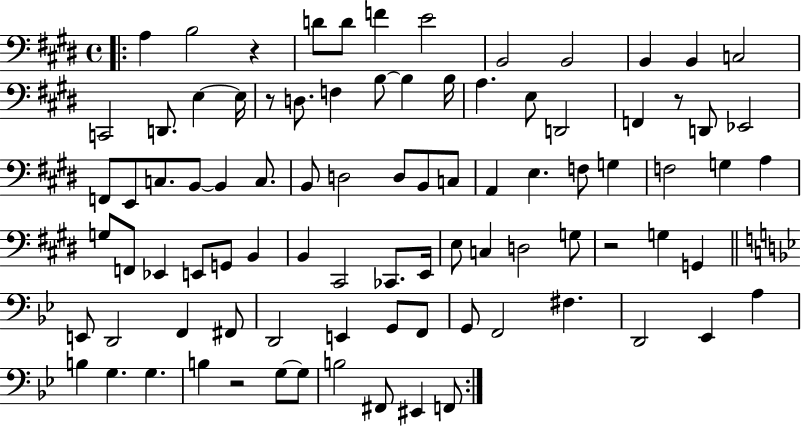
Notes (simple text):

A3/q B3/h R/q D4/e D4/e F4/q E4/h B2/h B2/h B2/q B2/q C3/h C2/h D2/e. E3/q E3/s R/e D3/e. F3/q B3/e B3/q B3/s A3/q. E3/e D2/h F2/q R/e D2/e Eb2/h F2/e E2/e C3/e. B2/e B2/q C3/e. B2/e D3/h D3/e B2/e C3/e A2/q E3/q. F3/e G3/q F3/h G3/q A3/q G3/e F2/e Eb2/q E2/e G2/e B2/q B2/q C#2/h Cb2/e. E2/s E3/e C3/q D3/h G3/e R/h G3/q G2/q E2/e D2/h F2/q F#2/e D2/h E2/q G2/e F2/e G2/e F2/h F#3/q. D2/h Eb2/q A3/q B3/q G3/q. G3/q. B3/q R/h G3/e G3/e B3/h F#2/e E#2/q F2/e